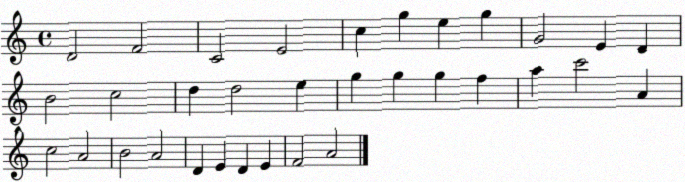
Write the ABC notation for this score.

X:1
T:
M:C
L:1/8
K:C
D4 F4 | C4 E4 | c2 g2 e2 g2 | G4 E2 D2 |
B4 c4 | d2 d4 e2 | g2 g2 g2 f2 | a2 c'4 A2 |
c4 A4 | B4 A4 | D2 E2 D2 E2 | F4 A4 |]